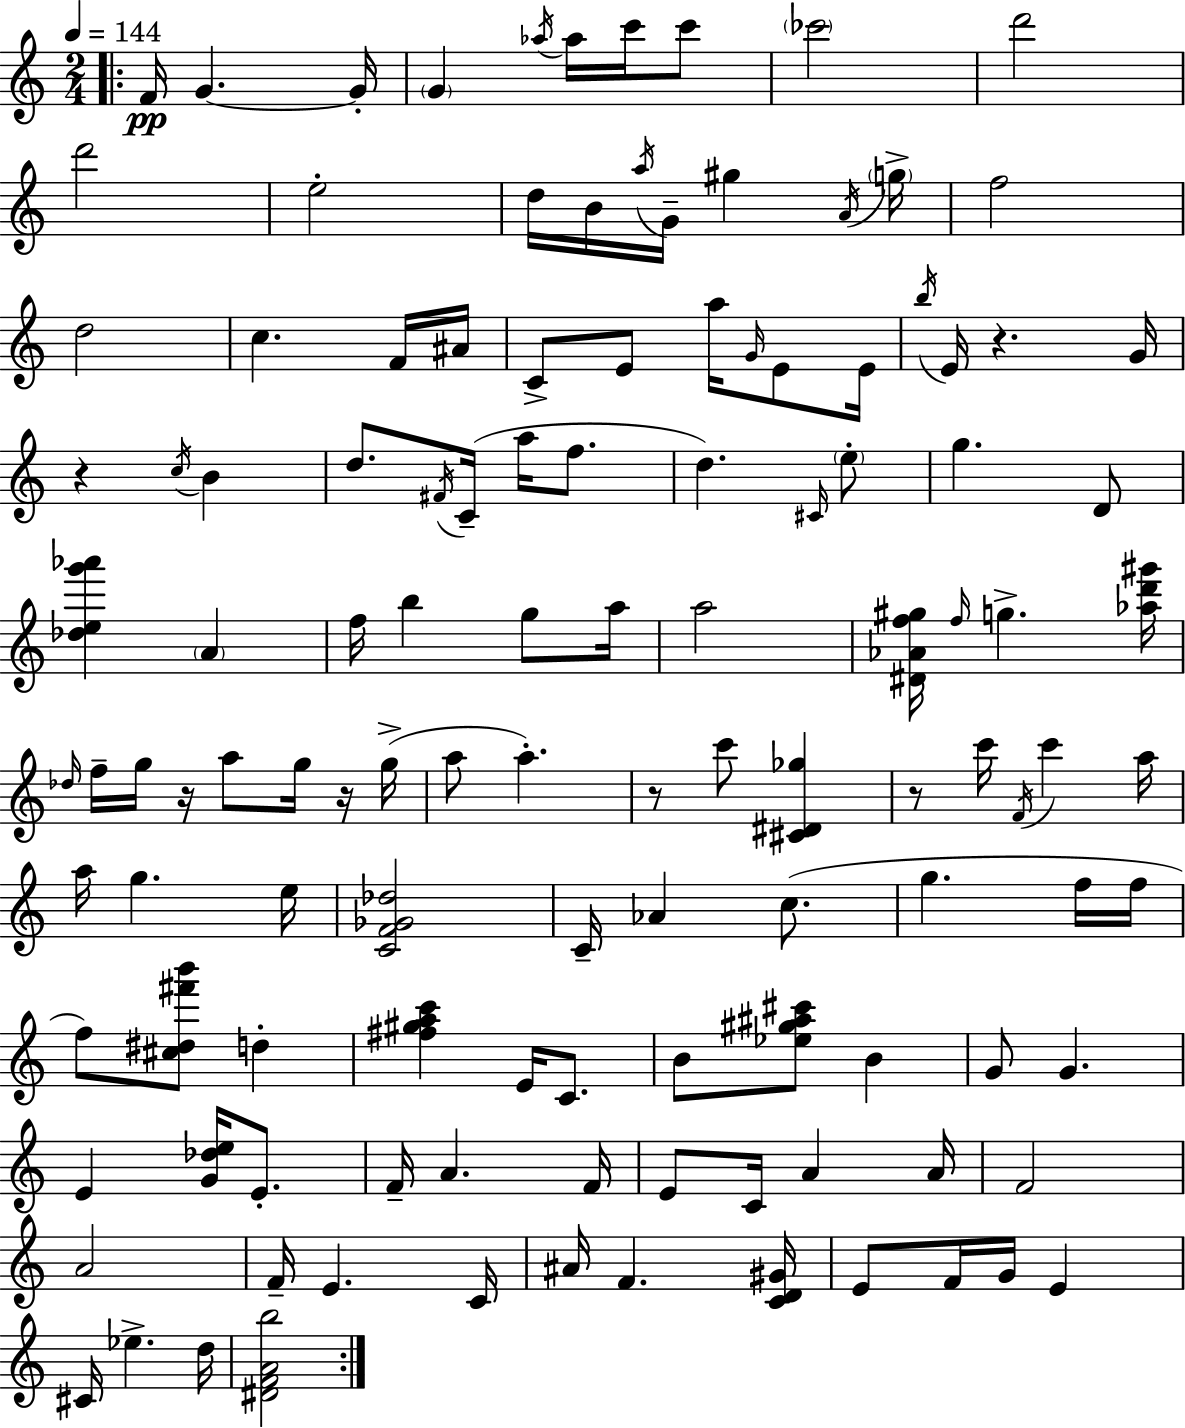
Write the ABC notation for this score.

X:1
T:
M:2/4
L:1/8
Q:1/4=144
K:C
|: !pp!F/2 G3- .G/2 | G2 {/_a/2} _a/2 c'/2 c' | _c'4 | d'4 |
d'4 | .e4 | d/2 B/2 {/a/2} !tenuto!G/2 ^g2 {/A/2} !accent!=g/2 | f4 |
d4 | c3 F/2 ^A/2 | !accent!C E a/2 {G/2} E E/2 | {/b/2} E/2 z3 G/2 |
z2 {/c/2} B2 | d3/2 {/^F/2} (!tenuto!C/2 a/2 =f3/2 | d3) {^C/2} .e | g3 D |
[_deg'_a']2 =A2 | f/2 b2 g a/2 | a4 | [^D_Af^g]/2 {f/2} !accent!=g3 [_a=d'^g']/2 |
{_d/2} !tenuto!f/2 g/2 z/2 a g/2 z/2 (!accent!g/2 | a .a3) | z c' [^C^D_g]2 | z c'/2 {/F/2} c'2 a/2 |
a/2 g3 e/2 | [CF_G_d]4 | !tenuto!C/2 _A2 (c3/2 | g3 f/2 f/2 |
f) [^c^d^f'b'] .=d2 | [^f^gac']2 E/2 C3/2 | B [_e^g^a^c'] B2 | G G3 |
E2 [G_de]/2 .E3/2 | !tenuto!F/2 A3 F/2 | E C/2 A2 A/2 | F4 |
A4 | !tenuto!F/2 E3 C/2 | ^A/2 F3 [CD^G]/2 | E F/2 G/2 E2 |
^C/2 !accent!_e3 d/2 | [^DFAb]4 :|